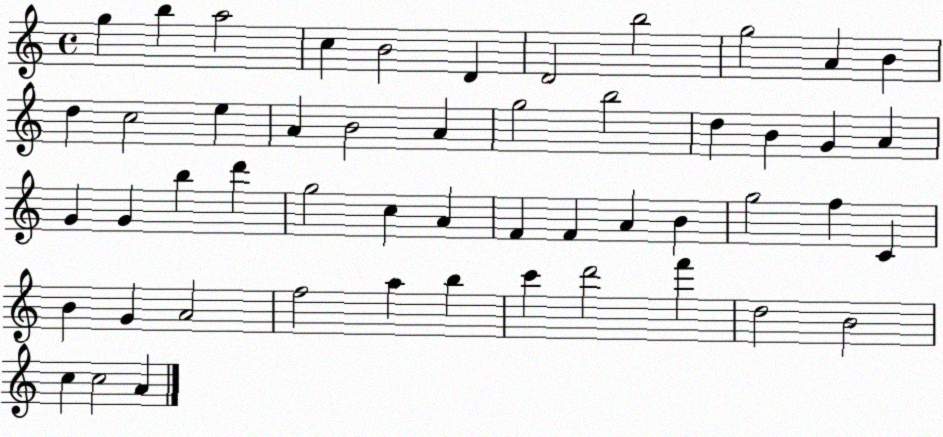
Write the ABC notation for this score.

X:1
T:
M:C
L:1/8
K:C
g2 b2 a4 | c2 B4 D2 | D4 b4 | g4 A2 B2 |
d2 c4 e2 | A2 B4 A2 | g4 b4 | d2 B2 G2 A2 |
G2 G2 b2 d'2 | g4 c2 A2 | F2 F2 A2 B2 | g4 f2 C2 |
B2 G2 A4 | f4 a2 b2 | c'2 d'4 f'2 | d4 B4 |
c2 c4 A2 |]